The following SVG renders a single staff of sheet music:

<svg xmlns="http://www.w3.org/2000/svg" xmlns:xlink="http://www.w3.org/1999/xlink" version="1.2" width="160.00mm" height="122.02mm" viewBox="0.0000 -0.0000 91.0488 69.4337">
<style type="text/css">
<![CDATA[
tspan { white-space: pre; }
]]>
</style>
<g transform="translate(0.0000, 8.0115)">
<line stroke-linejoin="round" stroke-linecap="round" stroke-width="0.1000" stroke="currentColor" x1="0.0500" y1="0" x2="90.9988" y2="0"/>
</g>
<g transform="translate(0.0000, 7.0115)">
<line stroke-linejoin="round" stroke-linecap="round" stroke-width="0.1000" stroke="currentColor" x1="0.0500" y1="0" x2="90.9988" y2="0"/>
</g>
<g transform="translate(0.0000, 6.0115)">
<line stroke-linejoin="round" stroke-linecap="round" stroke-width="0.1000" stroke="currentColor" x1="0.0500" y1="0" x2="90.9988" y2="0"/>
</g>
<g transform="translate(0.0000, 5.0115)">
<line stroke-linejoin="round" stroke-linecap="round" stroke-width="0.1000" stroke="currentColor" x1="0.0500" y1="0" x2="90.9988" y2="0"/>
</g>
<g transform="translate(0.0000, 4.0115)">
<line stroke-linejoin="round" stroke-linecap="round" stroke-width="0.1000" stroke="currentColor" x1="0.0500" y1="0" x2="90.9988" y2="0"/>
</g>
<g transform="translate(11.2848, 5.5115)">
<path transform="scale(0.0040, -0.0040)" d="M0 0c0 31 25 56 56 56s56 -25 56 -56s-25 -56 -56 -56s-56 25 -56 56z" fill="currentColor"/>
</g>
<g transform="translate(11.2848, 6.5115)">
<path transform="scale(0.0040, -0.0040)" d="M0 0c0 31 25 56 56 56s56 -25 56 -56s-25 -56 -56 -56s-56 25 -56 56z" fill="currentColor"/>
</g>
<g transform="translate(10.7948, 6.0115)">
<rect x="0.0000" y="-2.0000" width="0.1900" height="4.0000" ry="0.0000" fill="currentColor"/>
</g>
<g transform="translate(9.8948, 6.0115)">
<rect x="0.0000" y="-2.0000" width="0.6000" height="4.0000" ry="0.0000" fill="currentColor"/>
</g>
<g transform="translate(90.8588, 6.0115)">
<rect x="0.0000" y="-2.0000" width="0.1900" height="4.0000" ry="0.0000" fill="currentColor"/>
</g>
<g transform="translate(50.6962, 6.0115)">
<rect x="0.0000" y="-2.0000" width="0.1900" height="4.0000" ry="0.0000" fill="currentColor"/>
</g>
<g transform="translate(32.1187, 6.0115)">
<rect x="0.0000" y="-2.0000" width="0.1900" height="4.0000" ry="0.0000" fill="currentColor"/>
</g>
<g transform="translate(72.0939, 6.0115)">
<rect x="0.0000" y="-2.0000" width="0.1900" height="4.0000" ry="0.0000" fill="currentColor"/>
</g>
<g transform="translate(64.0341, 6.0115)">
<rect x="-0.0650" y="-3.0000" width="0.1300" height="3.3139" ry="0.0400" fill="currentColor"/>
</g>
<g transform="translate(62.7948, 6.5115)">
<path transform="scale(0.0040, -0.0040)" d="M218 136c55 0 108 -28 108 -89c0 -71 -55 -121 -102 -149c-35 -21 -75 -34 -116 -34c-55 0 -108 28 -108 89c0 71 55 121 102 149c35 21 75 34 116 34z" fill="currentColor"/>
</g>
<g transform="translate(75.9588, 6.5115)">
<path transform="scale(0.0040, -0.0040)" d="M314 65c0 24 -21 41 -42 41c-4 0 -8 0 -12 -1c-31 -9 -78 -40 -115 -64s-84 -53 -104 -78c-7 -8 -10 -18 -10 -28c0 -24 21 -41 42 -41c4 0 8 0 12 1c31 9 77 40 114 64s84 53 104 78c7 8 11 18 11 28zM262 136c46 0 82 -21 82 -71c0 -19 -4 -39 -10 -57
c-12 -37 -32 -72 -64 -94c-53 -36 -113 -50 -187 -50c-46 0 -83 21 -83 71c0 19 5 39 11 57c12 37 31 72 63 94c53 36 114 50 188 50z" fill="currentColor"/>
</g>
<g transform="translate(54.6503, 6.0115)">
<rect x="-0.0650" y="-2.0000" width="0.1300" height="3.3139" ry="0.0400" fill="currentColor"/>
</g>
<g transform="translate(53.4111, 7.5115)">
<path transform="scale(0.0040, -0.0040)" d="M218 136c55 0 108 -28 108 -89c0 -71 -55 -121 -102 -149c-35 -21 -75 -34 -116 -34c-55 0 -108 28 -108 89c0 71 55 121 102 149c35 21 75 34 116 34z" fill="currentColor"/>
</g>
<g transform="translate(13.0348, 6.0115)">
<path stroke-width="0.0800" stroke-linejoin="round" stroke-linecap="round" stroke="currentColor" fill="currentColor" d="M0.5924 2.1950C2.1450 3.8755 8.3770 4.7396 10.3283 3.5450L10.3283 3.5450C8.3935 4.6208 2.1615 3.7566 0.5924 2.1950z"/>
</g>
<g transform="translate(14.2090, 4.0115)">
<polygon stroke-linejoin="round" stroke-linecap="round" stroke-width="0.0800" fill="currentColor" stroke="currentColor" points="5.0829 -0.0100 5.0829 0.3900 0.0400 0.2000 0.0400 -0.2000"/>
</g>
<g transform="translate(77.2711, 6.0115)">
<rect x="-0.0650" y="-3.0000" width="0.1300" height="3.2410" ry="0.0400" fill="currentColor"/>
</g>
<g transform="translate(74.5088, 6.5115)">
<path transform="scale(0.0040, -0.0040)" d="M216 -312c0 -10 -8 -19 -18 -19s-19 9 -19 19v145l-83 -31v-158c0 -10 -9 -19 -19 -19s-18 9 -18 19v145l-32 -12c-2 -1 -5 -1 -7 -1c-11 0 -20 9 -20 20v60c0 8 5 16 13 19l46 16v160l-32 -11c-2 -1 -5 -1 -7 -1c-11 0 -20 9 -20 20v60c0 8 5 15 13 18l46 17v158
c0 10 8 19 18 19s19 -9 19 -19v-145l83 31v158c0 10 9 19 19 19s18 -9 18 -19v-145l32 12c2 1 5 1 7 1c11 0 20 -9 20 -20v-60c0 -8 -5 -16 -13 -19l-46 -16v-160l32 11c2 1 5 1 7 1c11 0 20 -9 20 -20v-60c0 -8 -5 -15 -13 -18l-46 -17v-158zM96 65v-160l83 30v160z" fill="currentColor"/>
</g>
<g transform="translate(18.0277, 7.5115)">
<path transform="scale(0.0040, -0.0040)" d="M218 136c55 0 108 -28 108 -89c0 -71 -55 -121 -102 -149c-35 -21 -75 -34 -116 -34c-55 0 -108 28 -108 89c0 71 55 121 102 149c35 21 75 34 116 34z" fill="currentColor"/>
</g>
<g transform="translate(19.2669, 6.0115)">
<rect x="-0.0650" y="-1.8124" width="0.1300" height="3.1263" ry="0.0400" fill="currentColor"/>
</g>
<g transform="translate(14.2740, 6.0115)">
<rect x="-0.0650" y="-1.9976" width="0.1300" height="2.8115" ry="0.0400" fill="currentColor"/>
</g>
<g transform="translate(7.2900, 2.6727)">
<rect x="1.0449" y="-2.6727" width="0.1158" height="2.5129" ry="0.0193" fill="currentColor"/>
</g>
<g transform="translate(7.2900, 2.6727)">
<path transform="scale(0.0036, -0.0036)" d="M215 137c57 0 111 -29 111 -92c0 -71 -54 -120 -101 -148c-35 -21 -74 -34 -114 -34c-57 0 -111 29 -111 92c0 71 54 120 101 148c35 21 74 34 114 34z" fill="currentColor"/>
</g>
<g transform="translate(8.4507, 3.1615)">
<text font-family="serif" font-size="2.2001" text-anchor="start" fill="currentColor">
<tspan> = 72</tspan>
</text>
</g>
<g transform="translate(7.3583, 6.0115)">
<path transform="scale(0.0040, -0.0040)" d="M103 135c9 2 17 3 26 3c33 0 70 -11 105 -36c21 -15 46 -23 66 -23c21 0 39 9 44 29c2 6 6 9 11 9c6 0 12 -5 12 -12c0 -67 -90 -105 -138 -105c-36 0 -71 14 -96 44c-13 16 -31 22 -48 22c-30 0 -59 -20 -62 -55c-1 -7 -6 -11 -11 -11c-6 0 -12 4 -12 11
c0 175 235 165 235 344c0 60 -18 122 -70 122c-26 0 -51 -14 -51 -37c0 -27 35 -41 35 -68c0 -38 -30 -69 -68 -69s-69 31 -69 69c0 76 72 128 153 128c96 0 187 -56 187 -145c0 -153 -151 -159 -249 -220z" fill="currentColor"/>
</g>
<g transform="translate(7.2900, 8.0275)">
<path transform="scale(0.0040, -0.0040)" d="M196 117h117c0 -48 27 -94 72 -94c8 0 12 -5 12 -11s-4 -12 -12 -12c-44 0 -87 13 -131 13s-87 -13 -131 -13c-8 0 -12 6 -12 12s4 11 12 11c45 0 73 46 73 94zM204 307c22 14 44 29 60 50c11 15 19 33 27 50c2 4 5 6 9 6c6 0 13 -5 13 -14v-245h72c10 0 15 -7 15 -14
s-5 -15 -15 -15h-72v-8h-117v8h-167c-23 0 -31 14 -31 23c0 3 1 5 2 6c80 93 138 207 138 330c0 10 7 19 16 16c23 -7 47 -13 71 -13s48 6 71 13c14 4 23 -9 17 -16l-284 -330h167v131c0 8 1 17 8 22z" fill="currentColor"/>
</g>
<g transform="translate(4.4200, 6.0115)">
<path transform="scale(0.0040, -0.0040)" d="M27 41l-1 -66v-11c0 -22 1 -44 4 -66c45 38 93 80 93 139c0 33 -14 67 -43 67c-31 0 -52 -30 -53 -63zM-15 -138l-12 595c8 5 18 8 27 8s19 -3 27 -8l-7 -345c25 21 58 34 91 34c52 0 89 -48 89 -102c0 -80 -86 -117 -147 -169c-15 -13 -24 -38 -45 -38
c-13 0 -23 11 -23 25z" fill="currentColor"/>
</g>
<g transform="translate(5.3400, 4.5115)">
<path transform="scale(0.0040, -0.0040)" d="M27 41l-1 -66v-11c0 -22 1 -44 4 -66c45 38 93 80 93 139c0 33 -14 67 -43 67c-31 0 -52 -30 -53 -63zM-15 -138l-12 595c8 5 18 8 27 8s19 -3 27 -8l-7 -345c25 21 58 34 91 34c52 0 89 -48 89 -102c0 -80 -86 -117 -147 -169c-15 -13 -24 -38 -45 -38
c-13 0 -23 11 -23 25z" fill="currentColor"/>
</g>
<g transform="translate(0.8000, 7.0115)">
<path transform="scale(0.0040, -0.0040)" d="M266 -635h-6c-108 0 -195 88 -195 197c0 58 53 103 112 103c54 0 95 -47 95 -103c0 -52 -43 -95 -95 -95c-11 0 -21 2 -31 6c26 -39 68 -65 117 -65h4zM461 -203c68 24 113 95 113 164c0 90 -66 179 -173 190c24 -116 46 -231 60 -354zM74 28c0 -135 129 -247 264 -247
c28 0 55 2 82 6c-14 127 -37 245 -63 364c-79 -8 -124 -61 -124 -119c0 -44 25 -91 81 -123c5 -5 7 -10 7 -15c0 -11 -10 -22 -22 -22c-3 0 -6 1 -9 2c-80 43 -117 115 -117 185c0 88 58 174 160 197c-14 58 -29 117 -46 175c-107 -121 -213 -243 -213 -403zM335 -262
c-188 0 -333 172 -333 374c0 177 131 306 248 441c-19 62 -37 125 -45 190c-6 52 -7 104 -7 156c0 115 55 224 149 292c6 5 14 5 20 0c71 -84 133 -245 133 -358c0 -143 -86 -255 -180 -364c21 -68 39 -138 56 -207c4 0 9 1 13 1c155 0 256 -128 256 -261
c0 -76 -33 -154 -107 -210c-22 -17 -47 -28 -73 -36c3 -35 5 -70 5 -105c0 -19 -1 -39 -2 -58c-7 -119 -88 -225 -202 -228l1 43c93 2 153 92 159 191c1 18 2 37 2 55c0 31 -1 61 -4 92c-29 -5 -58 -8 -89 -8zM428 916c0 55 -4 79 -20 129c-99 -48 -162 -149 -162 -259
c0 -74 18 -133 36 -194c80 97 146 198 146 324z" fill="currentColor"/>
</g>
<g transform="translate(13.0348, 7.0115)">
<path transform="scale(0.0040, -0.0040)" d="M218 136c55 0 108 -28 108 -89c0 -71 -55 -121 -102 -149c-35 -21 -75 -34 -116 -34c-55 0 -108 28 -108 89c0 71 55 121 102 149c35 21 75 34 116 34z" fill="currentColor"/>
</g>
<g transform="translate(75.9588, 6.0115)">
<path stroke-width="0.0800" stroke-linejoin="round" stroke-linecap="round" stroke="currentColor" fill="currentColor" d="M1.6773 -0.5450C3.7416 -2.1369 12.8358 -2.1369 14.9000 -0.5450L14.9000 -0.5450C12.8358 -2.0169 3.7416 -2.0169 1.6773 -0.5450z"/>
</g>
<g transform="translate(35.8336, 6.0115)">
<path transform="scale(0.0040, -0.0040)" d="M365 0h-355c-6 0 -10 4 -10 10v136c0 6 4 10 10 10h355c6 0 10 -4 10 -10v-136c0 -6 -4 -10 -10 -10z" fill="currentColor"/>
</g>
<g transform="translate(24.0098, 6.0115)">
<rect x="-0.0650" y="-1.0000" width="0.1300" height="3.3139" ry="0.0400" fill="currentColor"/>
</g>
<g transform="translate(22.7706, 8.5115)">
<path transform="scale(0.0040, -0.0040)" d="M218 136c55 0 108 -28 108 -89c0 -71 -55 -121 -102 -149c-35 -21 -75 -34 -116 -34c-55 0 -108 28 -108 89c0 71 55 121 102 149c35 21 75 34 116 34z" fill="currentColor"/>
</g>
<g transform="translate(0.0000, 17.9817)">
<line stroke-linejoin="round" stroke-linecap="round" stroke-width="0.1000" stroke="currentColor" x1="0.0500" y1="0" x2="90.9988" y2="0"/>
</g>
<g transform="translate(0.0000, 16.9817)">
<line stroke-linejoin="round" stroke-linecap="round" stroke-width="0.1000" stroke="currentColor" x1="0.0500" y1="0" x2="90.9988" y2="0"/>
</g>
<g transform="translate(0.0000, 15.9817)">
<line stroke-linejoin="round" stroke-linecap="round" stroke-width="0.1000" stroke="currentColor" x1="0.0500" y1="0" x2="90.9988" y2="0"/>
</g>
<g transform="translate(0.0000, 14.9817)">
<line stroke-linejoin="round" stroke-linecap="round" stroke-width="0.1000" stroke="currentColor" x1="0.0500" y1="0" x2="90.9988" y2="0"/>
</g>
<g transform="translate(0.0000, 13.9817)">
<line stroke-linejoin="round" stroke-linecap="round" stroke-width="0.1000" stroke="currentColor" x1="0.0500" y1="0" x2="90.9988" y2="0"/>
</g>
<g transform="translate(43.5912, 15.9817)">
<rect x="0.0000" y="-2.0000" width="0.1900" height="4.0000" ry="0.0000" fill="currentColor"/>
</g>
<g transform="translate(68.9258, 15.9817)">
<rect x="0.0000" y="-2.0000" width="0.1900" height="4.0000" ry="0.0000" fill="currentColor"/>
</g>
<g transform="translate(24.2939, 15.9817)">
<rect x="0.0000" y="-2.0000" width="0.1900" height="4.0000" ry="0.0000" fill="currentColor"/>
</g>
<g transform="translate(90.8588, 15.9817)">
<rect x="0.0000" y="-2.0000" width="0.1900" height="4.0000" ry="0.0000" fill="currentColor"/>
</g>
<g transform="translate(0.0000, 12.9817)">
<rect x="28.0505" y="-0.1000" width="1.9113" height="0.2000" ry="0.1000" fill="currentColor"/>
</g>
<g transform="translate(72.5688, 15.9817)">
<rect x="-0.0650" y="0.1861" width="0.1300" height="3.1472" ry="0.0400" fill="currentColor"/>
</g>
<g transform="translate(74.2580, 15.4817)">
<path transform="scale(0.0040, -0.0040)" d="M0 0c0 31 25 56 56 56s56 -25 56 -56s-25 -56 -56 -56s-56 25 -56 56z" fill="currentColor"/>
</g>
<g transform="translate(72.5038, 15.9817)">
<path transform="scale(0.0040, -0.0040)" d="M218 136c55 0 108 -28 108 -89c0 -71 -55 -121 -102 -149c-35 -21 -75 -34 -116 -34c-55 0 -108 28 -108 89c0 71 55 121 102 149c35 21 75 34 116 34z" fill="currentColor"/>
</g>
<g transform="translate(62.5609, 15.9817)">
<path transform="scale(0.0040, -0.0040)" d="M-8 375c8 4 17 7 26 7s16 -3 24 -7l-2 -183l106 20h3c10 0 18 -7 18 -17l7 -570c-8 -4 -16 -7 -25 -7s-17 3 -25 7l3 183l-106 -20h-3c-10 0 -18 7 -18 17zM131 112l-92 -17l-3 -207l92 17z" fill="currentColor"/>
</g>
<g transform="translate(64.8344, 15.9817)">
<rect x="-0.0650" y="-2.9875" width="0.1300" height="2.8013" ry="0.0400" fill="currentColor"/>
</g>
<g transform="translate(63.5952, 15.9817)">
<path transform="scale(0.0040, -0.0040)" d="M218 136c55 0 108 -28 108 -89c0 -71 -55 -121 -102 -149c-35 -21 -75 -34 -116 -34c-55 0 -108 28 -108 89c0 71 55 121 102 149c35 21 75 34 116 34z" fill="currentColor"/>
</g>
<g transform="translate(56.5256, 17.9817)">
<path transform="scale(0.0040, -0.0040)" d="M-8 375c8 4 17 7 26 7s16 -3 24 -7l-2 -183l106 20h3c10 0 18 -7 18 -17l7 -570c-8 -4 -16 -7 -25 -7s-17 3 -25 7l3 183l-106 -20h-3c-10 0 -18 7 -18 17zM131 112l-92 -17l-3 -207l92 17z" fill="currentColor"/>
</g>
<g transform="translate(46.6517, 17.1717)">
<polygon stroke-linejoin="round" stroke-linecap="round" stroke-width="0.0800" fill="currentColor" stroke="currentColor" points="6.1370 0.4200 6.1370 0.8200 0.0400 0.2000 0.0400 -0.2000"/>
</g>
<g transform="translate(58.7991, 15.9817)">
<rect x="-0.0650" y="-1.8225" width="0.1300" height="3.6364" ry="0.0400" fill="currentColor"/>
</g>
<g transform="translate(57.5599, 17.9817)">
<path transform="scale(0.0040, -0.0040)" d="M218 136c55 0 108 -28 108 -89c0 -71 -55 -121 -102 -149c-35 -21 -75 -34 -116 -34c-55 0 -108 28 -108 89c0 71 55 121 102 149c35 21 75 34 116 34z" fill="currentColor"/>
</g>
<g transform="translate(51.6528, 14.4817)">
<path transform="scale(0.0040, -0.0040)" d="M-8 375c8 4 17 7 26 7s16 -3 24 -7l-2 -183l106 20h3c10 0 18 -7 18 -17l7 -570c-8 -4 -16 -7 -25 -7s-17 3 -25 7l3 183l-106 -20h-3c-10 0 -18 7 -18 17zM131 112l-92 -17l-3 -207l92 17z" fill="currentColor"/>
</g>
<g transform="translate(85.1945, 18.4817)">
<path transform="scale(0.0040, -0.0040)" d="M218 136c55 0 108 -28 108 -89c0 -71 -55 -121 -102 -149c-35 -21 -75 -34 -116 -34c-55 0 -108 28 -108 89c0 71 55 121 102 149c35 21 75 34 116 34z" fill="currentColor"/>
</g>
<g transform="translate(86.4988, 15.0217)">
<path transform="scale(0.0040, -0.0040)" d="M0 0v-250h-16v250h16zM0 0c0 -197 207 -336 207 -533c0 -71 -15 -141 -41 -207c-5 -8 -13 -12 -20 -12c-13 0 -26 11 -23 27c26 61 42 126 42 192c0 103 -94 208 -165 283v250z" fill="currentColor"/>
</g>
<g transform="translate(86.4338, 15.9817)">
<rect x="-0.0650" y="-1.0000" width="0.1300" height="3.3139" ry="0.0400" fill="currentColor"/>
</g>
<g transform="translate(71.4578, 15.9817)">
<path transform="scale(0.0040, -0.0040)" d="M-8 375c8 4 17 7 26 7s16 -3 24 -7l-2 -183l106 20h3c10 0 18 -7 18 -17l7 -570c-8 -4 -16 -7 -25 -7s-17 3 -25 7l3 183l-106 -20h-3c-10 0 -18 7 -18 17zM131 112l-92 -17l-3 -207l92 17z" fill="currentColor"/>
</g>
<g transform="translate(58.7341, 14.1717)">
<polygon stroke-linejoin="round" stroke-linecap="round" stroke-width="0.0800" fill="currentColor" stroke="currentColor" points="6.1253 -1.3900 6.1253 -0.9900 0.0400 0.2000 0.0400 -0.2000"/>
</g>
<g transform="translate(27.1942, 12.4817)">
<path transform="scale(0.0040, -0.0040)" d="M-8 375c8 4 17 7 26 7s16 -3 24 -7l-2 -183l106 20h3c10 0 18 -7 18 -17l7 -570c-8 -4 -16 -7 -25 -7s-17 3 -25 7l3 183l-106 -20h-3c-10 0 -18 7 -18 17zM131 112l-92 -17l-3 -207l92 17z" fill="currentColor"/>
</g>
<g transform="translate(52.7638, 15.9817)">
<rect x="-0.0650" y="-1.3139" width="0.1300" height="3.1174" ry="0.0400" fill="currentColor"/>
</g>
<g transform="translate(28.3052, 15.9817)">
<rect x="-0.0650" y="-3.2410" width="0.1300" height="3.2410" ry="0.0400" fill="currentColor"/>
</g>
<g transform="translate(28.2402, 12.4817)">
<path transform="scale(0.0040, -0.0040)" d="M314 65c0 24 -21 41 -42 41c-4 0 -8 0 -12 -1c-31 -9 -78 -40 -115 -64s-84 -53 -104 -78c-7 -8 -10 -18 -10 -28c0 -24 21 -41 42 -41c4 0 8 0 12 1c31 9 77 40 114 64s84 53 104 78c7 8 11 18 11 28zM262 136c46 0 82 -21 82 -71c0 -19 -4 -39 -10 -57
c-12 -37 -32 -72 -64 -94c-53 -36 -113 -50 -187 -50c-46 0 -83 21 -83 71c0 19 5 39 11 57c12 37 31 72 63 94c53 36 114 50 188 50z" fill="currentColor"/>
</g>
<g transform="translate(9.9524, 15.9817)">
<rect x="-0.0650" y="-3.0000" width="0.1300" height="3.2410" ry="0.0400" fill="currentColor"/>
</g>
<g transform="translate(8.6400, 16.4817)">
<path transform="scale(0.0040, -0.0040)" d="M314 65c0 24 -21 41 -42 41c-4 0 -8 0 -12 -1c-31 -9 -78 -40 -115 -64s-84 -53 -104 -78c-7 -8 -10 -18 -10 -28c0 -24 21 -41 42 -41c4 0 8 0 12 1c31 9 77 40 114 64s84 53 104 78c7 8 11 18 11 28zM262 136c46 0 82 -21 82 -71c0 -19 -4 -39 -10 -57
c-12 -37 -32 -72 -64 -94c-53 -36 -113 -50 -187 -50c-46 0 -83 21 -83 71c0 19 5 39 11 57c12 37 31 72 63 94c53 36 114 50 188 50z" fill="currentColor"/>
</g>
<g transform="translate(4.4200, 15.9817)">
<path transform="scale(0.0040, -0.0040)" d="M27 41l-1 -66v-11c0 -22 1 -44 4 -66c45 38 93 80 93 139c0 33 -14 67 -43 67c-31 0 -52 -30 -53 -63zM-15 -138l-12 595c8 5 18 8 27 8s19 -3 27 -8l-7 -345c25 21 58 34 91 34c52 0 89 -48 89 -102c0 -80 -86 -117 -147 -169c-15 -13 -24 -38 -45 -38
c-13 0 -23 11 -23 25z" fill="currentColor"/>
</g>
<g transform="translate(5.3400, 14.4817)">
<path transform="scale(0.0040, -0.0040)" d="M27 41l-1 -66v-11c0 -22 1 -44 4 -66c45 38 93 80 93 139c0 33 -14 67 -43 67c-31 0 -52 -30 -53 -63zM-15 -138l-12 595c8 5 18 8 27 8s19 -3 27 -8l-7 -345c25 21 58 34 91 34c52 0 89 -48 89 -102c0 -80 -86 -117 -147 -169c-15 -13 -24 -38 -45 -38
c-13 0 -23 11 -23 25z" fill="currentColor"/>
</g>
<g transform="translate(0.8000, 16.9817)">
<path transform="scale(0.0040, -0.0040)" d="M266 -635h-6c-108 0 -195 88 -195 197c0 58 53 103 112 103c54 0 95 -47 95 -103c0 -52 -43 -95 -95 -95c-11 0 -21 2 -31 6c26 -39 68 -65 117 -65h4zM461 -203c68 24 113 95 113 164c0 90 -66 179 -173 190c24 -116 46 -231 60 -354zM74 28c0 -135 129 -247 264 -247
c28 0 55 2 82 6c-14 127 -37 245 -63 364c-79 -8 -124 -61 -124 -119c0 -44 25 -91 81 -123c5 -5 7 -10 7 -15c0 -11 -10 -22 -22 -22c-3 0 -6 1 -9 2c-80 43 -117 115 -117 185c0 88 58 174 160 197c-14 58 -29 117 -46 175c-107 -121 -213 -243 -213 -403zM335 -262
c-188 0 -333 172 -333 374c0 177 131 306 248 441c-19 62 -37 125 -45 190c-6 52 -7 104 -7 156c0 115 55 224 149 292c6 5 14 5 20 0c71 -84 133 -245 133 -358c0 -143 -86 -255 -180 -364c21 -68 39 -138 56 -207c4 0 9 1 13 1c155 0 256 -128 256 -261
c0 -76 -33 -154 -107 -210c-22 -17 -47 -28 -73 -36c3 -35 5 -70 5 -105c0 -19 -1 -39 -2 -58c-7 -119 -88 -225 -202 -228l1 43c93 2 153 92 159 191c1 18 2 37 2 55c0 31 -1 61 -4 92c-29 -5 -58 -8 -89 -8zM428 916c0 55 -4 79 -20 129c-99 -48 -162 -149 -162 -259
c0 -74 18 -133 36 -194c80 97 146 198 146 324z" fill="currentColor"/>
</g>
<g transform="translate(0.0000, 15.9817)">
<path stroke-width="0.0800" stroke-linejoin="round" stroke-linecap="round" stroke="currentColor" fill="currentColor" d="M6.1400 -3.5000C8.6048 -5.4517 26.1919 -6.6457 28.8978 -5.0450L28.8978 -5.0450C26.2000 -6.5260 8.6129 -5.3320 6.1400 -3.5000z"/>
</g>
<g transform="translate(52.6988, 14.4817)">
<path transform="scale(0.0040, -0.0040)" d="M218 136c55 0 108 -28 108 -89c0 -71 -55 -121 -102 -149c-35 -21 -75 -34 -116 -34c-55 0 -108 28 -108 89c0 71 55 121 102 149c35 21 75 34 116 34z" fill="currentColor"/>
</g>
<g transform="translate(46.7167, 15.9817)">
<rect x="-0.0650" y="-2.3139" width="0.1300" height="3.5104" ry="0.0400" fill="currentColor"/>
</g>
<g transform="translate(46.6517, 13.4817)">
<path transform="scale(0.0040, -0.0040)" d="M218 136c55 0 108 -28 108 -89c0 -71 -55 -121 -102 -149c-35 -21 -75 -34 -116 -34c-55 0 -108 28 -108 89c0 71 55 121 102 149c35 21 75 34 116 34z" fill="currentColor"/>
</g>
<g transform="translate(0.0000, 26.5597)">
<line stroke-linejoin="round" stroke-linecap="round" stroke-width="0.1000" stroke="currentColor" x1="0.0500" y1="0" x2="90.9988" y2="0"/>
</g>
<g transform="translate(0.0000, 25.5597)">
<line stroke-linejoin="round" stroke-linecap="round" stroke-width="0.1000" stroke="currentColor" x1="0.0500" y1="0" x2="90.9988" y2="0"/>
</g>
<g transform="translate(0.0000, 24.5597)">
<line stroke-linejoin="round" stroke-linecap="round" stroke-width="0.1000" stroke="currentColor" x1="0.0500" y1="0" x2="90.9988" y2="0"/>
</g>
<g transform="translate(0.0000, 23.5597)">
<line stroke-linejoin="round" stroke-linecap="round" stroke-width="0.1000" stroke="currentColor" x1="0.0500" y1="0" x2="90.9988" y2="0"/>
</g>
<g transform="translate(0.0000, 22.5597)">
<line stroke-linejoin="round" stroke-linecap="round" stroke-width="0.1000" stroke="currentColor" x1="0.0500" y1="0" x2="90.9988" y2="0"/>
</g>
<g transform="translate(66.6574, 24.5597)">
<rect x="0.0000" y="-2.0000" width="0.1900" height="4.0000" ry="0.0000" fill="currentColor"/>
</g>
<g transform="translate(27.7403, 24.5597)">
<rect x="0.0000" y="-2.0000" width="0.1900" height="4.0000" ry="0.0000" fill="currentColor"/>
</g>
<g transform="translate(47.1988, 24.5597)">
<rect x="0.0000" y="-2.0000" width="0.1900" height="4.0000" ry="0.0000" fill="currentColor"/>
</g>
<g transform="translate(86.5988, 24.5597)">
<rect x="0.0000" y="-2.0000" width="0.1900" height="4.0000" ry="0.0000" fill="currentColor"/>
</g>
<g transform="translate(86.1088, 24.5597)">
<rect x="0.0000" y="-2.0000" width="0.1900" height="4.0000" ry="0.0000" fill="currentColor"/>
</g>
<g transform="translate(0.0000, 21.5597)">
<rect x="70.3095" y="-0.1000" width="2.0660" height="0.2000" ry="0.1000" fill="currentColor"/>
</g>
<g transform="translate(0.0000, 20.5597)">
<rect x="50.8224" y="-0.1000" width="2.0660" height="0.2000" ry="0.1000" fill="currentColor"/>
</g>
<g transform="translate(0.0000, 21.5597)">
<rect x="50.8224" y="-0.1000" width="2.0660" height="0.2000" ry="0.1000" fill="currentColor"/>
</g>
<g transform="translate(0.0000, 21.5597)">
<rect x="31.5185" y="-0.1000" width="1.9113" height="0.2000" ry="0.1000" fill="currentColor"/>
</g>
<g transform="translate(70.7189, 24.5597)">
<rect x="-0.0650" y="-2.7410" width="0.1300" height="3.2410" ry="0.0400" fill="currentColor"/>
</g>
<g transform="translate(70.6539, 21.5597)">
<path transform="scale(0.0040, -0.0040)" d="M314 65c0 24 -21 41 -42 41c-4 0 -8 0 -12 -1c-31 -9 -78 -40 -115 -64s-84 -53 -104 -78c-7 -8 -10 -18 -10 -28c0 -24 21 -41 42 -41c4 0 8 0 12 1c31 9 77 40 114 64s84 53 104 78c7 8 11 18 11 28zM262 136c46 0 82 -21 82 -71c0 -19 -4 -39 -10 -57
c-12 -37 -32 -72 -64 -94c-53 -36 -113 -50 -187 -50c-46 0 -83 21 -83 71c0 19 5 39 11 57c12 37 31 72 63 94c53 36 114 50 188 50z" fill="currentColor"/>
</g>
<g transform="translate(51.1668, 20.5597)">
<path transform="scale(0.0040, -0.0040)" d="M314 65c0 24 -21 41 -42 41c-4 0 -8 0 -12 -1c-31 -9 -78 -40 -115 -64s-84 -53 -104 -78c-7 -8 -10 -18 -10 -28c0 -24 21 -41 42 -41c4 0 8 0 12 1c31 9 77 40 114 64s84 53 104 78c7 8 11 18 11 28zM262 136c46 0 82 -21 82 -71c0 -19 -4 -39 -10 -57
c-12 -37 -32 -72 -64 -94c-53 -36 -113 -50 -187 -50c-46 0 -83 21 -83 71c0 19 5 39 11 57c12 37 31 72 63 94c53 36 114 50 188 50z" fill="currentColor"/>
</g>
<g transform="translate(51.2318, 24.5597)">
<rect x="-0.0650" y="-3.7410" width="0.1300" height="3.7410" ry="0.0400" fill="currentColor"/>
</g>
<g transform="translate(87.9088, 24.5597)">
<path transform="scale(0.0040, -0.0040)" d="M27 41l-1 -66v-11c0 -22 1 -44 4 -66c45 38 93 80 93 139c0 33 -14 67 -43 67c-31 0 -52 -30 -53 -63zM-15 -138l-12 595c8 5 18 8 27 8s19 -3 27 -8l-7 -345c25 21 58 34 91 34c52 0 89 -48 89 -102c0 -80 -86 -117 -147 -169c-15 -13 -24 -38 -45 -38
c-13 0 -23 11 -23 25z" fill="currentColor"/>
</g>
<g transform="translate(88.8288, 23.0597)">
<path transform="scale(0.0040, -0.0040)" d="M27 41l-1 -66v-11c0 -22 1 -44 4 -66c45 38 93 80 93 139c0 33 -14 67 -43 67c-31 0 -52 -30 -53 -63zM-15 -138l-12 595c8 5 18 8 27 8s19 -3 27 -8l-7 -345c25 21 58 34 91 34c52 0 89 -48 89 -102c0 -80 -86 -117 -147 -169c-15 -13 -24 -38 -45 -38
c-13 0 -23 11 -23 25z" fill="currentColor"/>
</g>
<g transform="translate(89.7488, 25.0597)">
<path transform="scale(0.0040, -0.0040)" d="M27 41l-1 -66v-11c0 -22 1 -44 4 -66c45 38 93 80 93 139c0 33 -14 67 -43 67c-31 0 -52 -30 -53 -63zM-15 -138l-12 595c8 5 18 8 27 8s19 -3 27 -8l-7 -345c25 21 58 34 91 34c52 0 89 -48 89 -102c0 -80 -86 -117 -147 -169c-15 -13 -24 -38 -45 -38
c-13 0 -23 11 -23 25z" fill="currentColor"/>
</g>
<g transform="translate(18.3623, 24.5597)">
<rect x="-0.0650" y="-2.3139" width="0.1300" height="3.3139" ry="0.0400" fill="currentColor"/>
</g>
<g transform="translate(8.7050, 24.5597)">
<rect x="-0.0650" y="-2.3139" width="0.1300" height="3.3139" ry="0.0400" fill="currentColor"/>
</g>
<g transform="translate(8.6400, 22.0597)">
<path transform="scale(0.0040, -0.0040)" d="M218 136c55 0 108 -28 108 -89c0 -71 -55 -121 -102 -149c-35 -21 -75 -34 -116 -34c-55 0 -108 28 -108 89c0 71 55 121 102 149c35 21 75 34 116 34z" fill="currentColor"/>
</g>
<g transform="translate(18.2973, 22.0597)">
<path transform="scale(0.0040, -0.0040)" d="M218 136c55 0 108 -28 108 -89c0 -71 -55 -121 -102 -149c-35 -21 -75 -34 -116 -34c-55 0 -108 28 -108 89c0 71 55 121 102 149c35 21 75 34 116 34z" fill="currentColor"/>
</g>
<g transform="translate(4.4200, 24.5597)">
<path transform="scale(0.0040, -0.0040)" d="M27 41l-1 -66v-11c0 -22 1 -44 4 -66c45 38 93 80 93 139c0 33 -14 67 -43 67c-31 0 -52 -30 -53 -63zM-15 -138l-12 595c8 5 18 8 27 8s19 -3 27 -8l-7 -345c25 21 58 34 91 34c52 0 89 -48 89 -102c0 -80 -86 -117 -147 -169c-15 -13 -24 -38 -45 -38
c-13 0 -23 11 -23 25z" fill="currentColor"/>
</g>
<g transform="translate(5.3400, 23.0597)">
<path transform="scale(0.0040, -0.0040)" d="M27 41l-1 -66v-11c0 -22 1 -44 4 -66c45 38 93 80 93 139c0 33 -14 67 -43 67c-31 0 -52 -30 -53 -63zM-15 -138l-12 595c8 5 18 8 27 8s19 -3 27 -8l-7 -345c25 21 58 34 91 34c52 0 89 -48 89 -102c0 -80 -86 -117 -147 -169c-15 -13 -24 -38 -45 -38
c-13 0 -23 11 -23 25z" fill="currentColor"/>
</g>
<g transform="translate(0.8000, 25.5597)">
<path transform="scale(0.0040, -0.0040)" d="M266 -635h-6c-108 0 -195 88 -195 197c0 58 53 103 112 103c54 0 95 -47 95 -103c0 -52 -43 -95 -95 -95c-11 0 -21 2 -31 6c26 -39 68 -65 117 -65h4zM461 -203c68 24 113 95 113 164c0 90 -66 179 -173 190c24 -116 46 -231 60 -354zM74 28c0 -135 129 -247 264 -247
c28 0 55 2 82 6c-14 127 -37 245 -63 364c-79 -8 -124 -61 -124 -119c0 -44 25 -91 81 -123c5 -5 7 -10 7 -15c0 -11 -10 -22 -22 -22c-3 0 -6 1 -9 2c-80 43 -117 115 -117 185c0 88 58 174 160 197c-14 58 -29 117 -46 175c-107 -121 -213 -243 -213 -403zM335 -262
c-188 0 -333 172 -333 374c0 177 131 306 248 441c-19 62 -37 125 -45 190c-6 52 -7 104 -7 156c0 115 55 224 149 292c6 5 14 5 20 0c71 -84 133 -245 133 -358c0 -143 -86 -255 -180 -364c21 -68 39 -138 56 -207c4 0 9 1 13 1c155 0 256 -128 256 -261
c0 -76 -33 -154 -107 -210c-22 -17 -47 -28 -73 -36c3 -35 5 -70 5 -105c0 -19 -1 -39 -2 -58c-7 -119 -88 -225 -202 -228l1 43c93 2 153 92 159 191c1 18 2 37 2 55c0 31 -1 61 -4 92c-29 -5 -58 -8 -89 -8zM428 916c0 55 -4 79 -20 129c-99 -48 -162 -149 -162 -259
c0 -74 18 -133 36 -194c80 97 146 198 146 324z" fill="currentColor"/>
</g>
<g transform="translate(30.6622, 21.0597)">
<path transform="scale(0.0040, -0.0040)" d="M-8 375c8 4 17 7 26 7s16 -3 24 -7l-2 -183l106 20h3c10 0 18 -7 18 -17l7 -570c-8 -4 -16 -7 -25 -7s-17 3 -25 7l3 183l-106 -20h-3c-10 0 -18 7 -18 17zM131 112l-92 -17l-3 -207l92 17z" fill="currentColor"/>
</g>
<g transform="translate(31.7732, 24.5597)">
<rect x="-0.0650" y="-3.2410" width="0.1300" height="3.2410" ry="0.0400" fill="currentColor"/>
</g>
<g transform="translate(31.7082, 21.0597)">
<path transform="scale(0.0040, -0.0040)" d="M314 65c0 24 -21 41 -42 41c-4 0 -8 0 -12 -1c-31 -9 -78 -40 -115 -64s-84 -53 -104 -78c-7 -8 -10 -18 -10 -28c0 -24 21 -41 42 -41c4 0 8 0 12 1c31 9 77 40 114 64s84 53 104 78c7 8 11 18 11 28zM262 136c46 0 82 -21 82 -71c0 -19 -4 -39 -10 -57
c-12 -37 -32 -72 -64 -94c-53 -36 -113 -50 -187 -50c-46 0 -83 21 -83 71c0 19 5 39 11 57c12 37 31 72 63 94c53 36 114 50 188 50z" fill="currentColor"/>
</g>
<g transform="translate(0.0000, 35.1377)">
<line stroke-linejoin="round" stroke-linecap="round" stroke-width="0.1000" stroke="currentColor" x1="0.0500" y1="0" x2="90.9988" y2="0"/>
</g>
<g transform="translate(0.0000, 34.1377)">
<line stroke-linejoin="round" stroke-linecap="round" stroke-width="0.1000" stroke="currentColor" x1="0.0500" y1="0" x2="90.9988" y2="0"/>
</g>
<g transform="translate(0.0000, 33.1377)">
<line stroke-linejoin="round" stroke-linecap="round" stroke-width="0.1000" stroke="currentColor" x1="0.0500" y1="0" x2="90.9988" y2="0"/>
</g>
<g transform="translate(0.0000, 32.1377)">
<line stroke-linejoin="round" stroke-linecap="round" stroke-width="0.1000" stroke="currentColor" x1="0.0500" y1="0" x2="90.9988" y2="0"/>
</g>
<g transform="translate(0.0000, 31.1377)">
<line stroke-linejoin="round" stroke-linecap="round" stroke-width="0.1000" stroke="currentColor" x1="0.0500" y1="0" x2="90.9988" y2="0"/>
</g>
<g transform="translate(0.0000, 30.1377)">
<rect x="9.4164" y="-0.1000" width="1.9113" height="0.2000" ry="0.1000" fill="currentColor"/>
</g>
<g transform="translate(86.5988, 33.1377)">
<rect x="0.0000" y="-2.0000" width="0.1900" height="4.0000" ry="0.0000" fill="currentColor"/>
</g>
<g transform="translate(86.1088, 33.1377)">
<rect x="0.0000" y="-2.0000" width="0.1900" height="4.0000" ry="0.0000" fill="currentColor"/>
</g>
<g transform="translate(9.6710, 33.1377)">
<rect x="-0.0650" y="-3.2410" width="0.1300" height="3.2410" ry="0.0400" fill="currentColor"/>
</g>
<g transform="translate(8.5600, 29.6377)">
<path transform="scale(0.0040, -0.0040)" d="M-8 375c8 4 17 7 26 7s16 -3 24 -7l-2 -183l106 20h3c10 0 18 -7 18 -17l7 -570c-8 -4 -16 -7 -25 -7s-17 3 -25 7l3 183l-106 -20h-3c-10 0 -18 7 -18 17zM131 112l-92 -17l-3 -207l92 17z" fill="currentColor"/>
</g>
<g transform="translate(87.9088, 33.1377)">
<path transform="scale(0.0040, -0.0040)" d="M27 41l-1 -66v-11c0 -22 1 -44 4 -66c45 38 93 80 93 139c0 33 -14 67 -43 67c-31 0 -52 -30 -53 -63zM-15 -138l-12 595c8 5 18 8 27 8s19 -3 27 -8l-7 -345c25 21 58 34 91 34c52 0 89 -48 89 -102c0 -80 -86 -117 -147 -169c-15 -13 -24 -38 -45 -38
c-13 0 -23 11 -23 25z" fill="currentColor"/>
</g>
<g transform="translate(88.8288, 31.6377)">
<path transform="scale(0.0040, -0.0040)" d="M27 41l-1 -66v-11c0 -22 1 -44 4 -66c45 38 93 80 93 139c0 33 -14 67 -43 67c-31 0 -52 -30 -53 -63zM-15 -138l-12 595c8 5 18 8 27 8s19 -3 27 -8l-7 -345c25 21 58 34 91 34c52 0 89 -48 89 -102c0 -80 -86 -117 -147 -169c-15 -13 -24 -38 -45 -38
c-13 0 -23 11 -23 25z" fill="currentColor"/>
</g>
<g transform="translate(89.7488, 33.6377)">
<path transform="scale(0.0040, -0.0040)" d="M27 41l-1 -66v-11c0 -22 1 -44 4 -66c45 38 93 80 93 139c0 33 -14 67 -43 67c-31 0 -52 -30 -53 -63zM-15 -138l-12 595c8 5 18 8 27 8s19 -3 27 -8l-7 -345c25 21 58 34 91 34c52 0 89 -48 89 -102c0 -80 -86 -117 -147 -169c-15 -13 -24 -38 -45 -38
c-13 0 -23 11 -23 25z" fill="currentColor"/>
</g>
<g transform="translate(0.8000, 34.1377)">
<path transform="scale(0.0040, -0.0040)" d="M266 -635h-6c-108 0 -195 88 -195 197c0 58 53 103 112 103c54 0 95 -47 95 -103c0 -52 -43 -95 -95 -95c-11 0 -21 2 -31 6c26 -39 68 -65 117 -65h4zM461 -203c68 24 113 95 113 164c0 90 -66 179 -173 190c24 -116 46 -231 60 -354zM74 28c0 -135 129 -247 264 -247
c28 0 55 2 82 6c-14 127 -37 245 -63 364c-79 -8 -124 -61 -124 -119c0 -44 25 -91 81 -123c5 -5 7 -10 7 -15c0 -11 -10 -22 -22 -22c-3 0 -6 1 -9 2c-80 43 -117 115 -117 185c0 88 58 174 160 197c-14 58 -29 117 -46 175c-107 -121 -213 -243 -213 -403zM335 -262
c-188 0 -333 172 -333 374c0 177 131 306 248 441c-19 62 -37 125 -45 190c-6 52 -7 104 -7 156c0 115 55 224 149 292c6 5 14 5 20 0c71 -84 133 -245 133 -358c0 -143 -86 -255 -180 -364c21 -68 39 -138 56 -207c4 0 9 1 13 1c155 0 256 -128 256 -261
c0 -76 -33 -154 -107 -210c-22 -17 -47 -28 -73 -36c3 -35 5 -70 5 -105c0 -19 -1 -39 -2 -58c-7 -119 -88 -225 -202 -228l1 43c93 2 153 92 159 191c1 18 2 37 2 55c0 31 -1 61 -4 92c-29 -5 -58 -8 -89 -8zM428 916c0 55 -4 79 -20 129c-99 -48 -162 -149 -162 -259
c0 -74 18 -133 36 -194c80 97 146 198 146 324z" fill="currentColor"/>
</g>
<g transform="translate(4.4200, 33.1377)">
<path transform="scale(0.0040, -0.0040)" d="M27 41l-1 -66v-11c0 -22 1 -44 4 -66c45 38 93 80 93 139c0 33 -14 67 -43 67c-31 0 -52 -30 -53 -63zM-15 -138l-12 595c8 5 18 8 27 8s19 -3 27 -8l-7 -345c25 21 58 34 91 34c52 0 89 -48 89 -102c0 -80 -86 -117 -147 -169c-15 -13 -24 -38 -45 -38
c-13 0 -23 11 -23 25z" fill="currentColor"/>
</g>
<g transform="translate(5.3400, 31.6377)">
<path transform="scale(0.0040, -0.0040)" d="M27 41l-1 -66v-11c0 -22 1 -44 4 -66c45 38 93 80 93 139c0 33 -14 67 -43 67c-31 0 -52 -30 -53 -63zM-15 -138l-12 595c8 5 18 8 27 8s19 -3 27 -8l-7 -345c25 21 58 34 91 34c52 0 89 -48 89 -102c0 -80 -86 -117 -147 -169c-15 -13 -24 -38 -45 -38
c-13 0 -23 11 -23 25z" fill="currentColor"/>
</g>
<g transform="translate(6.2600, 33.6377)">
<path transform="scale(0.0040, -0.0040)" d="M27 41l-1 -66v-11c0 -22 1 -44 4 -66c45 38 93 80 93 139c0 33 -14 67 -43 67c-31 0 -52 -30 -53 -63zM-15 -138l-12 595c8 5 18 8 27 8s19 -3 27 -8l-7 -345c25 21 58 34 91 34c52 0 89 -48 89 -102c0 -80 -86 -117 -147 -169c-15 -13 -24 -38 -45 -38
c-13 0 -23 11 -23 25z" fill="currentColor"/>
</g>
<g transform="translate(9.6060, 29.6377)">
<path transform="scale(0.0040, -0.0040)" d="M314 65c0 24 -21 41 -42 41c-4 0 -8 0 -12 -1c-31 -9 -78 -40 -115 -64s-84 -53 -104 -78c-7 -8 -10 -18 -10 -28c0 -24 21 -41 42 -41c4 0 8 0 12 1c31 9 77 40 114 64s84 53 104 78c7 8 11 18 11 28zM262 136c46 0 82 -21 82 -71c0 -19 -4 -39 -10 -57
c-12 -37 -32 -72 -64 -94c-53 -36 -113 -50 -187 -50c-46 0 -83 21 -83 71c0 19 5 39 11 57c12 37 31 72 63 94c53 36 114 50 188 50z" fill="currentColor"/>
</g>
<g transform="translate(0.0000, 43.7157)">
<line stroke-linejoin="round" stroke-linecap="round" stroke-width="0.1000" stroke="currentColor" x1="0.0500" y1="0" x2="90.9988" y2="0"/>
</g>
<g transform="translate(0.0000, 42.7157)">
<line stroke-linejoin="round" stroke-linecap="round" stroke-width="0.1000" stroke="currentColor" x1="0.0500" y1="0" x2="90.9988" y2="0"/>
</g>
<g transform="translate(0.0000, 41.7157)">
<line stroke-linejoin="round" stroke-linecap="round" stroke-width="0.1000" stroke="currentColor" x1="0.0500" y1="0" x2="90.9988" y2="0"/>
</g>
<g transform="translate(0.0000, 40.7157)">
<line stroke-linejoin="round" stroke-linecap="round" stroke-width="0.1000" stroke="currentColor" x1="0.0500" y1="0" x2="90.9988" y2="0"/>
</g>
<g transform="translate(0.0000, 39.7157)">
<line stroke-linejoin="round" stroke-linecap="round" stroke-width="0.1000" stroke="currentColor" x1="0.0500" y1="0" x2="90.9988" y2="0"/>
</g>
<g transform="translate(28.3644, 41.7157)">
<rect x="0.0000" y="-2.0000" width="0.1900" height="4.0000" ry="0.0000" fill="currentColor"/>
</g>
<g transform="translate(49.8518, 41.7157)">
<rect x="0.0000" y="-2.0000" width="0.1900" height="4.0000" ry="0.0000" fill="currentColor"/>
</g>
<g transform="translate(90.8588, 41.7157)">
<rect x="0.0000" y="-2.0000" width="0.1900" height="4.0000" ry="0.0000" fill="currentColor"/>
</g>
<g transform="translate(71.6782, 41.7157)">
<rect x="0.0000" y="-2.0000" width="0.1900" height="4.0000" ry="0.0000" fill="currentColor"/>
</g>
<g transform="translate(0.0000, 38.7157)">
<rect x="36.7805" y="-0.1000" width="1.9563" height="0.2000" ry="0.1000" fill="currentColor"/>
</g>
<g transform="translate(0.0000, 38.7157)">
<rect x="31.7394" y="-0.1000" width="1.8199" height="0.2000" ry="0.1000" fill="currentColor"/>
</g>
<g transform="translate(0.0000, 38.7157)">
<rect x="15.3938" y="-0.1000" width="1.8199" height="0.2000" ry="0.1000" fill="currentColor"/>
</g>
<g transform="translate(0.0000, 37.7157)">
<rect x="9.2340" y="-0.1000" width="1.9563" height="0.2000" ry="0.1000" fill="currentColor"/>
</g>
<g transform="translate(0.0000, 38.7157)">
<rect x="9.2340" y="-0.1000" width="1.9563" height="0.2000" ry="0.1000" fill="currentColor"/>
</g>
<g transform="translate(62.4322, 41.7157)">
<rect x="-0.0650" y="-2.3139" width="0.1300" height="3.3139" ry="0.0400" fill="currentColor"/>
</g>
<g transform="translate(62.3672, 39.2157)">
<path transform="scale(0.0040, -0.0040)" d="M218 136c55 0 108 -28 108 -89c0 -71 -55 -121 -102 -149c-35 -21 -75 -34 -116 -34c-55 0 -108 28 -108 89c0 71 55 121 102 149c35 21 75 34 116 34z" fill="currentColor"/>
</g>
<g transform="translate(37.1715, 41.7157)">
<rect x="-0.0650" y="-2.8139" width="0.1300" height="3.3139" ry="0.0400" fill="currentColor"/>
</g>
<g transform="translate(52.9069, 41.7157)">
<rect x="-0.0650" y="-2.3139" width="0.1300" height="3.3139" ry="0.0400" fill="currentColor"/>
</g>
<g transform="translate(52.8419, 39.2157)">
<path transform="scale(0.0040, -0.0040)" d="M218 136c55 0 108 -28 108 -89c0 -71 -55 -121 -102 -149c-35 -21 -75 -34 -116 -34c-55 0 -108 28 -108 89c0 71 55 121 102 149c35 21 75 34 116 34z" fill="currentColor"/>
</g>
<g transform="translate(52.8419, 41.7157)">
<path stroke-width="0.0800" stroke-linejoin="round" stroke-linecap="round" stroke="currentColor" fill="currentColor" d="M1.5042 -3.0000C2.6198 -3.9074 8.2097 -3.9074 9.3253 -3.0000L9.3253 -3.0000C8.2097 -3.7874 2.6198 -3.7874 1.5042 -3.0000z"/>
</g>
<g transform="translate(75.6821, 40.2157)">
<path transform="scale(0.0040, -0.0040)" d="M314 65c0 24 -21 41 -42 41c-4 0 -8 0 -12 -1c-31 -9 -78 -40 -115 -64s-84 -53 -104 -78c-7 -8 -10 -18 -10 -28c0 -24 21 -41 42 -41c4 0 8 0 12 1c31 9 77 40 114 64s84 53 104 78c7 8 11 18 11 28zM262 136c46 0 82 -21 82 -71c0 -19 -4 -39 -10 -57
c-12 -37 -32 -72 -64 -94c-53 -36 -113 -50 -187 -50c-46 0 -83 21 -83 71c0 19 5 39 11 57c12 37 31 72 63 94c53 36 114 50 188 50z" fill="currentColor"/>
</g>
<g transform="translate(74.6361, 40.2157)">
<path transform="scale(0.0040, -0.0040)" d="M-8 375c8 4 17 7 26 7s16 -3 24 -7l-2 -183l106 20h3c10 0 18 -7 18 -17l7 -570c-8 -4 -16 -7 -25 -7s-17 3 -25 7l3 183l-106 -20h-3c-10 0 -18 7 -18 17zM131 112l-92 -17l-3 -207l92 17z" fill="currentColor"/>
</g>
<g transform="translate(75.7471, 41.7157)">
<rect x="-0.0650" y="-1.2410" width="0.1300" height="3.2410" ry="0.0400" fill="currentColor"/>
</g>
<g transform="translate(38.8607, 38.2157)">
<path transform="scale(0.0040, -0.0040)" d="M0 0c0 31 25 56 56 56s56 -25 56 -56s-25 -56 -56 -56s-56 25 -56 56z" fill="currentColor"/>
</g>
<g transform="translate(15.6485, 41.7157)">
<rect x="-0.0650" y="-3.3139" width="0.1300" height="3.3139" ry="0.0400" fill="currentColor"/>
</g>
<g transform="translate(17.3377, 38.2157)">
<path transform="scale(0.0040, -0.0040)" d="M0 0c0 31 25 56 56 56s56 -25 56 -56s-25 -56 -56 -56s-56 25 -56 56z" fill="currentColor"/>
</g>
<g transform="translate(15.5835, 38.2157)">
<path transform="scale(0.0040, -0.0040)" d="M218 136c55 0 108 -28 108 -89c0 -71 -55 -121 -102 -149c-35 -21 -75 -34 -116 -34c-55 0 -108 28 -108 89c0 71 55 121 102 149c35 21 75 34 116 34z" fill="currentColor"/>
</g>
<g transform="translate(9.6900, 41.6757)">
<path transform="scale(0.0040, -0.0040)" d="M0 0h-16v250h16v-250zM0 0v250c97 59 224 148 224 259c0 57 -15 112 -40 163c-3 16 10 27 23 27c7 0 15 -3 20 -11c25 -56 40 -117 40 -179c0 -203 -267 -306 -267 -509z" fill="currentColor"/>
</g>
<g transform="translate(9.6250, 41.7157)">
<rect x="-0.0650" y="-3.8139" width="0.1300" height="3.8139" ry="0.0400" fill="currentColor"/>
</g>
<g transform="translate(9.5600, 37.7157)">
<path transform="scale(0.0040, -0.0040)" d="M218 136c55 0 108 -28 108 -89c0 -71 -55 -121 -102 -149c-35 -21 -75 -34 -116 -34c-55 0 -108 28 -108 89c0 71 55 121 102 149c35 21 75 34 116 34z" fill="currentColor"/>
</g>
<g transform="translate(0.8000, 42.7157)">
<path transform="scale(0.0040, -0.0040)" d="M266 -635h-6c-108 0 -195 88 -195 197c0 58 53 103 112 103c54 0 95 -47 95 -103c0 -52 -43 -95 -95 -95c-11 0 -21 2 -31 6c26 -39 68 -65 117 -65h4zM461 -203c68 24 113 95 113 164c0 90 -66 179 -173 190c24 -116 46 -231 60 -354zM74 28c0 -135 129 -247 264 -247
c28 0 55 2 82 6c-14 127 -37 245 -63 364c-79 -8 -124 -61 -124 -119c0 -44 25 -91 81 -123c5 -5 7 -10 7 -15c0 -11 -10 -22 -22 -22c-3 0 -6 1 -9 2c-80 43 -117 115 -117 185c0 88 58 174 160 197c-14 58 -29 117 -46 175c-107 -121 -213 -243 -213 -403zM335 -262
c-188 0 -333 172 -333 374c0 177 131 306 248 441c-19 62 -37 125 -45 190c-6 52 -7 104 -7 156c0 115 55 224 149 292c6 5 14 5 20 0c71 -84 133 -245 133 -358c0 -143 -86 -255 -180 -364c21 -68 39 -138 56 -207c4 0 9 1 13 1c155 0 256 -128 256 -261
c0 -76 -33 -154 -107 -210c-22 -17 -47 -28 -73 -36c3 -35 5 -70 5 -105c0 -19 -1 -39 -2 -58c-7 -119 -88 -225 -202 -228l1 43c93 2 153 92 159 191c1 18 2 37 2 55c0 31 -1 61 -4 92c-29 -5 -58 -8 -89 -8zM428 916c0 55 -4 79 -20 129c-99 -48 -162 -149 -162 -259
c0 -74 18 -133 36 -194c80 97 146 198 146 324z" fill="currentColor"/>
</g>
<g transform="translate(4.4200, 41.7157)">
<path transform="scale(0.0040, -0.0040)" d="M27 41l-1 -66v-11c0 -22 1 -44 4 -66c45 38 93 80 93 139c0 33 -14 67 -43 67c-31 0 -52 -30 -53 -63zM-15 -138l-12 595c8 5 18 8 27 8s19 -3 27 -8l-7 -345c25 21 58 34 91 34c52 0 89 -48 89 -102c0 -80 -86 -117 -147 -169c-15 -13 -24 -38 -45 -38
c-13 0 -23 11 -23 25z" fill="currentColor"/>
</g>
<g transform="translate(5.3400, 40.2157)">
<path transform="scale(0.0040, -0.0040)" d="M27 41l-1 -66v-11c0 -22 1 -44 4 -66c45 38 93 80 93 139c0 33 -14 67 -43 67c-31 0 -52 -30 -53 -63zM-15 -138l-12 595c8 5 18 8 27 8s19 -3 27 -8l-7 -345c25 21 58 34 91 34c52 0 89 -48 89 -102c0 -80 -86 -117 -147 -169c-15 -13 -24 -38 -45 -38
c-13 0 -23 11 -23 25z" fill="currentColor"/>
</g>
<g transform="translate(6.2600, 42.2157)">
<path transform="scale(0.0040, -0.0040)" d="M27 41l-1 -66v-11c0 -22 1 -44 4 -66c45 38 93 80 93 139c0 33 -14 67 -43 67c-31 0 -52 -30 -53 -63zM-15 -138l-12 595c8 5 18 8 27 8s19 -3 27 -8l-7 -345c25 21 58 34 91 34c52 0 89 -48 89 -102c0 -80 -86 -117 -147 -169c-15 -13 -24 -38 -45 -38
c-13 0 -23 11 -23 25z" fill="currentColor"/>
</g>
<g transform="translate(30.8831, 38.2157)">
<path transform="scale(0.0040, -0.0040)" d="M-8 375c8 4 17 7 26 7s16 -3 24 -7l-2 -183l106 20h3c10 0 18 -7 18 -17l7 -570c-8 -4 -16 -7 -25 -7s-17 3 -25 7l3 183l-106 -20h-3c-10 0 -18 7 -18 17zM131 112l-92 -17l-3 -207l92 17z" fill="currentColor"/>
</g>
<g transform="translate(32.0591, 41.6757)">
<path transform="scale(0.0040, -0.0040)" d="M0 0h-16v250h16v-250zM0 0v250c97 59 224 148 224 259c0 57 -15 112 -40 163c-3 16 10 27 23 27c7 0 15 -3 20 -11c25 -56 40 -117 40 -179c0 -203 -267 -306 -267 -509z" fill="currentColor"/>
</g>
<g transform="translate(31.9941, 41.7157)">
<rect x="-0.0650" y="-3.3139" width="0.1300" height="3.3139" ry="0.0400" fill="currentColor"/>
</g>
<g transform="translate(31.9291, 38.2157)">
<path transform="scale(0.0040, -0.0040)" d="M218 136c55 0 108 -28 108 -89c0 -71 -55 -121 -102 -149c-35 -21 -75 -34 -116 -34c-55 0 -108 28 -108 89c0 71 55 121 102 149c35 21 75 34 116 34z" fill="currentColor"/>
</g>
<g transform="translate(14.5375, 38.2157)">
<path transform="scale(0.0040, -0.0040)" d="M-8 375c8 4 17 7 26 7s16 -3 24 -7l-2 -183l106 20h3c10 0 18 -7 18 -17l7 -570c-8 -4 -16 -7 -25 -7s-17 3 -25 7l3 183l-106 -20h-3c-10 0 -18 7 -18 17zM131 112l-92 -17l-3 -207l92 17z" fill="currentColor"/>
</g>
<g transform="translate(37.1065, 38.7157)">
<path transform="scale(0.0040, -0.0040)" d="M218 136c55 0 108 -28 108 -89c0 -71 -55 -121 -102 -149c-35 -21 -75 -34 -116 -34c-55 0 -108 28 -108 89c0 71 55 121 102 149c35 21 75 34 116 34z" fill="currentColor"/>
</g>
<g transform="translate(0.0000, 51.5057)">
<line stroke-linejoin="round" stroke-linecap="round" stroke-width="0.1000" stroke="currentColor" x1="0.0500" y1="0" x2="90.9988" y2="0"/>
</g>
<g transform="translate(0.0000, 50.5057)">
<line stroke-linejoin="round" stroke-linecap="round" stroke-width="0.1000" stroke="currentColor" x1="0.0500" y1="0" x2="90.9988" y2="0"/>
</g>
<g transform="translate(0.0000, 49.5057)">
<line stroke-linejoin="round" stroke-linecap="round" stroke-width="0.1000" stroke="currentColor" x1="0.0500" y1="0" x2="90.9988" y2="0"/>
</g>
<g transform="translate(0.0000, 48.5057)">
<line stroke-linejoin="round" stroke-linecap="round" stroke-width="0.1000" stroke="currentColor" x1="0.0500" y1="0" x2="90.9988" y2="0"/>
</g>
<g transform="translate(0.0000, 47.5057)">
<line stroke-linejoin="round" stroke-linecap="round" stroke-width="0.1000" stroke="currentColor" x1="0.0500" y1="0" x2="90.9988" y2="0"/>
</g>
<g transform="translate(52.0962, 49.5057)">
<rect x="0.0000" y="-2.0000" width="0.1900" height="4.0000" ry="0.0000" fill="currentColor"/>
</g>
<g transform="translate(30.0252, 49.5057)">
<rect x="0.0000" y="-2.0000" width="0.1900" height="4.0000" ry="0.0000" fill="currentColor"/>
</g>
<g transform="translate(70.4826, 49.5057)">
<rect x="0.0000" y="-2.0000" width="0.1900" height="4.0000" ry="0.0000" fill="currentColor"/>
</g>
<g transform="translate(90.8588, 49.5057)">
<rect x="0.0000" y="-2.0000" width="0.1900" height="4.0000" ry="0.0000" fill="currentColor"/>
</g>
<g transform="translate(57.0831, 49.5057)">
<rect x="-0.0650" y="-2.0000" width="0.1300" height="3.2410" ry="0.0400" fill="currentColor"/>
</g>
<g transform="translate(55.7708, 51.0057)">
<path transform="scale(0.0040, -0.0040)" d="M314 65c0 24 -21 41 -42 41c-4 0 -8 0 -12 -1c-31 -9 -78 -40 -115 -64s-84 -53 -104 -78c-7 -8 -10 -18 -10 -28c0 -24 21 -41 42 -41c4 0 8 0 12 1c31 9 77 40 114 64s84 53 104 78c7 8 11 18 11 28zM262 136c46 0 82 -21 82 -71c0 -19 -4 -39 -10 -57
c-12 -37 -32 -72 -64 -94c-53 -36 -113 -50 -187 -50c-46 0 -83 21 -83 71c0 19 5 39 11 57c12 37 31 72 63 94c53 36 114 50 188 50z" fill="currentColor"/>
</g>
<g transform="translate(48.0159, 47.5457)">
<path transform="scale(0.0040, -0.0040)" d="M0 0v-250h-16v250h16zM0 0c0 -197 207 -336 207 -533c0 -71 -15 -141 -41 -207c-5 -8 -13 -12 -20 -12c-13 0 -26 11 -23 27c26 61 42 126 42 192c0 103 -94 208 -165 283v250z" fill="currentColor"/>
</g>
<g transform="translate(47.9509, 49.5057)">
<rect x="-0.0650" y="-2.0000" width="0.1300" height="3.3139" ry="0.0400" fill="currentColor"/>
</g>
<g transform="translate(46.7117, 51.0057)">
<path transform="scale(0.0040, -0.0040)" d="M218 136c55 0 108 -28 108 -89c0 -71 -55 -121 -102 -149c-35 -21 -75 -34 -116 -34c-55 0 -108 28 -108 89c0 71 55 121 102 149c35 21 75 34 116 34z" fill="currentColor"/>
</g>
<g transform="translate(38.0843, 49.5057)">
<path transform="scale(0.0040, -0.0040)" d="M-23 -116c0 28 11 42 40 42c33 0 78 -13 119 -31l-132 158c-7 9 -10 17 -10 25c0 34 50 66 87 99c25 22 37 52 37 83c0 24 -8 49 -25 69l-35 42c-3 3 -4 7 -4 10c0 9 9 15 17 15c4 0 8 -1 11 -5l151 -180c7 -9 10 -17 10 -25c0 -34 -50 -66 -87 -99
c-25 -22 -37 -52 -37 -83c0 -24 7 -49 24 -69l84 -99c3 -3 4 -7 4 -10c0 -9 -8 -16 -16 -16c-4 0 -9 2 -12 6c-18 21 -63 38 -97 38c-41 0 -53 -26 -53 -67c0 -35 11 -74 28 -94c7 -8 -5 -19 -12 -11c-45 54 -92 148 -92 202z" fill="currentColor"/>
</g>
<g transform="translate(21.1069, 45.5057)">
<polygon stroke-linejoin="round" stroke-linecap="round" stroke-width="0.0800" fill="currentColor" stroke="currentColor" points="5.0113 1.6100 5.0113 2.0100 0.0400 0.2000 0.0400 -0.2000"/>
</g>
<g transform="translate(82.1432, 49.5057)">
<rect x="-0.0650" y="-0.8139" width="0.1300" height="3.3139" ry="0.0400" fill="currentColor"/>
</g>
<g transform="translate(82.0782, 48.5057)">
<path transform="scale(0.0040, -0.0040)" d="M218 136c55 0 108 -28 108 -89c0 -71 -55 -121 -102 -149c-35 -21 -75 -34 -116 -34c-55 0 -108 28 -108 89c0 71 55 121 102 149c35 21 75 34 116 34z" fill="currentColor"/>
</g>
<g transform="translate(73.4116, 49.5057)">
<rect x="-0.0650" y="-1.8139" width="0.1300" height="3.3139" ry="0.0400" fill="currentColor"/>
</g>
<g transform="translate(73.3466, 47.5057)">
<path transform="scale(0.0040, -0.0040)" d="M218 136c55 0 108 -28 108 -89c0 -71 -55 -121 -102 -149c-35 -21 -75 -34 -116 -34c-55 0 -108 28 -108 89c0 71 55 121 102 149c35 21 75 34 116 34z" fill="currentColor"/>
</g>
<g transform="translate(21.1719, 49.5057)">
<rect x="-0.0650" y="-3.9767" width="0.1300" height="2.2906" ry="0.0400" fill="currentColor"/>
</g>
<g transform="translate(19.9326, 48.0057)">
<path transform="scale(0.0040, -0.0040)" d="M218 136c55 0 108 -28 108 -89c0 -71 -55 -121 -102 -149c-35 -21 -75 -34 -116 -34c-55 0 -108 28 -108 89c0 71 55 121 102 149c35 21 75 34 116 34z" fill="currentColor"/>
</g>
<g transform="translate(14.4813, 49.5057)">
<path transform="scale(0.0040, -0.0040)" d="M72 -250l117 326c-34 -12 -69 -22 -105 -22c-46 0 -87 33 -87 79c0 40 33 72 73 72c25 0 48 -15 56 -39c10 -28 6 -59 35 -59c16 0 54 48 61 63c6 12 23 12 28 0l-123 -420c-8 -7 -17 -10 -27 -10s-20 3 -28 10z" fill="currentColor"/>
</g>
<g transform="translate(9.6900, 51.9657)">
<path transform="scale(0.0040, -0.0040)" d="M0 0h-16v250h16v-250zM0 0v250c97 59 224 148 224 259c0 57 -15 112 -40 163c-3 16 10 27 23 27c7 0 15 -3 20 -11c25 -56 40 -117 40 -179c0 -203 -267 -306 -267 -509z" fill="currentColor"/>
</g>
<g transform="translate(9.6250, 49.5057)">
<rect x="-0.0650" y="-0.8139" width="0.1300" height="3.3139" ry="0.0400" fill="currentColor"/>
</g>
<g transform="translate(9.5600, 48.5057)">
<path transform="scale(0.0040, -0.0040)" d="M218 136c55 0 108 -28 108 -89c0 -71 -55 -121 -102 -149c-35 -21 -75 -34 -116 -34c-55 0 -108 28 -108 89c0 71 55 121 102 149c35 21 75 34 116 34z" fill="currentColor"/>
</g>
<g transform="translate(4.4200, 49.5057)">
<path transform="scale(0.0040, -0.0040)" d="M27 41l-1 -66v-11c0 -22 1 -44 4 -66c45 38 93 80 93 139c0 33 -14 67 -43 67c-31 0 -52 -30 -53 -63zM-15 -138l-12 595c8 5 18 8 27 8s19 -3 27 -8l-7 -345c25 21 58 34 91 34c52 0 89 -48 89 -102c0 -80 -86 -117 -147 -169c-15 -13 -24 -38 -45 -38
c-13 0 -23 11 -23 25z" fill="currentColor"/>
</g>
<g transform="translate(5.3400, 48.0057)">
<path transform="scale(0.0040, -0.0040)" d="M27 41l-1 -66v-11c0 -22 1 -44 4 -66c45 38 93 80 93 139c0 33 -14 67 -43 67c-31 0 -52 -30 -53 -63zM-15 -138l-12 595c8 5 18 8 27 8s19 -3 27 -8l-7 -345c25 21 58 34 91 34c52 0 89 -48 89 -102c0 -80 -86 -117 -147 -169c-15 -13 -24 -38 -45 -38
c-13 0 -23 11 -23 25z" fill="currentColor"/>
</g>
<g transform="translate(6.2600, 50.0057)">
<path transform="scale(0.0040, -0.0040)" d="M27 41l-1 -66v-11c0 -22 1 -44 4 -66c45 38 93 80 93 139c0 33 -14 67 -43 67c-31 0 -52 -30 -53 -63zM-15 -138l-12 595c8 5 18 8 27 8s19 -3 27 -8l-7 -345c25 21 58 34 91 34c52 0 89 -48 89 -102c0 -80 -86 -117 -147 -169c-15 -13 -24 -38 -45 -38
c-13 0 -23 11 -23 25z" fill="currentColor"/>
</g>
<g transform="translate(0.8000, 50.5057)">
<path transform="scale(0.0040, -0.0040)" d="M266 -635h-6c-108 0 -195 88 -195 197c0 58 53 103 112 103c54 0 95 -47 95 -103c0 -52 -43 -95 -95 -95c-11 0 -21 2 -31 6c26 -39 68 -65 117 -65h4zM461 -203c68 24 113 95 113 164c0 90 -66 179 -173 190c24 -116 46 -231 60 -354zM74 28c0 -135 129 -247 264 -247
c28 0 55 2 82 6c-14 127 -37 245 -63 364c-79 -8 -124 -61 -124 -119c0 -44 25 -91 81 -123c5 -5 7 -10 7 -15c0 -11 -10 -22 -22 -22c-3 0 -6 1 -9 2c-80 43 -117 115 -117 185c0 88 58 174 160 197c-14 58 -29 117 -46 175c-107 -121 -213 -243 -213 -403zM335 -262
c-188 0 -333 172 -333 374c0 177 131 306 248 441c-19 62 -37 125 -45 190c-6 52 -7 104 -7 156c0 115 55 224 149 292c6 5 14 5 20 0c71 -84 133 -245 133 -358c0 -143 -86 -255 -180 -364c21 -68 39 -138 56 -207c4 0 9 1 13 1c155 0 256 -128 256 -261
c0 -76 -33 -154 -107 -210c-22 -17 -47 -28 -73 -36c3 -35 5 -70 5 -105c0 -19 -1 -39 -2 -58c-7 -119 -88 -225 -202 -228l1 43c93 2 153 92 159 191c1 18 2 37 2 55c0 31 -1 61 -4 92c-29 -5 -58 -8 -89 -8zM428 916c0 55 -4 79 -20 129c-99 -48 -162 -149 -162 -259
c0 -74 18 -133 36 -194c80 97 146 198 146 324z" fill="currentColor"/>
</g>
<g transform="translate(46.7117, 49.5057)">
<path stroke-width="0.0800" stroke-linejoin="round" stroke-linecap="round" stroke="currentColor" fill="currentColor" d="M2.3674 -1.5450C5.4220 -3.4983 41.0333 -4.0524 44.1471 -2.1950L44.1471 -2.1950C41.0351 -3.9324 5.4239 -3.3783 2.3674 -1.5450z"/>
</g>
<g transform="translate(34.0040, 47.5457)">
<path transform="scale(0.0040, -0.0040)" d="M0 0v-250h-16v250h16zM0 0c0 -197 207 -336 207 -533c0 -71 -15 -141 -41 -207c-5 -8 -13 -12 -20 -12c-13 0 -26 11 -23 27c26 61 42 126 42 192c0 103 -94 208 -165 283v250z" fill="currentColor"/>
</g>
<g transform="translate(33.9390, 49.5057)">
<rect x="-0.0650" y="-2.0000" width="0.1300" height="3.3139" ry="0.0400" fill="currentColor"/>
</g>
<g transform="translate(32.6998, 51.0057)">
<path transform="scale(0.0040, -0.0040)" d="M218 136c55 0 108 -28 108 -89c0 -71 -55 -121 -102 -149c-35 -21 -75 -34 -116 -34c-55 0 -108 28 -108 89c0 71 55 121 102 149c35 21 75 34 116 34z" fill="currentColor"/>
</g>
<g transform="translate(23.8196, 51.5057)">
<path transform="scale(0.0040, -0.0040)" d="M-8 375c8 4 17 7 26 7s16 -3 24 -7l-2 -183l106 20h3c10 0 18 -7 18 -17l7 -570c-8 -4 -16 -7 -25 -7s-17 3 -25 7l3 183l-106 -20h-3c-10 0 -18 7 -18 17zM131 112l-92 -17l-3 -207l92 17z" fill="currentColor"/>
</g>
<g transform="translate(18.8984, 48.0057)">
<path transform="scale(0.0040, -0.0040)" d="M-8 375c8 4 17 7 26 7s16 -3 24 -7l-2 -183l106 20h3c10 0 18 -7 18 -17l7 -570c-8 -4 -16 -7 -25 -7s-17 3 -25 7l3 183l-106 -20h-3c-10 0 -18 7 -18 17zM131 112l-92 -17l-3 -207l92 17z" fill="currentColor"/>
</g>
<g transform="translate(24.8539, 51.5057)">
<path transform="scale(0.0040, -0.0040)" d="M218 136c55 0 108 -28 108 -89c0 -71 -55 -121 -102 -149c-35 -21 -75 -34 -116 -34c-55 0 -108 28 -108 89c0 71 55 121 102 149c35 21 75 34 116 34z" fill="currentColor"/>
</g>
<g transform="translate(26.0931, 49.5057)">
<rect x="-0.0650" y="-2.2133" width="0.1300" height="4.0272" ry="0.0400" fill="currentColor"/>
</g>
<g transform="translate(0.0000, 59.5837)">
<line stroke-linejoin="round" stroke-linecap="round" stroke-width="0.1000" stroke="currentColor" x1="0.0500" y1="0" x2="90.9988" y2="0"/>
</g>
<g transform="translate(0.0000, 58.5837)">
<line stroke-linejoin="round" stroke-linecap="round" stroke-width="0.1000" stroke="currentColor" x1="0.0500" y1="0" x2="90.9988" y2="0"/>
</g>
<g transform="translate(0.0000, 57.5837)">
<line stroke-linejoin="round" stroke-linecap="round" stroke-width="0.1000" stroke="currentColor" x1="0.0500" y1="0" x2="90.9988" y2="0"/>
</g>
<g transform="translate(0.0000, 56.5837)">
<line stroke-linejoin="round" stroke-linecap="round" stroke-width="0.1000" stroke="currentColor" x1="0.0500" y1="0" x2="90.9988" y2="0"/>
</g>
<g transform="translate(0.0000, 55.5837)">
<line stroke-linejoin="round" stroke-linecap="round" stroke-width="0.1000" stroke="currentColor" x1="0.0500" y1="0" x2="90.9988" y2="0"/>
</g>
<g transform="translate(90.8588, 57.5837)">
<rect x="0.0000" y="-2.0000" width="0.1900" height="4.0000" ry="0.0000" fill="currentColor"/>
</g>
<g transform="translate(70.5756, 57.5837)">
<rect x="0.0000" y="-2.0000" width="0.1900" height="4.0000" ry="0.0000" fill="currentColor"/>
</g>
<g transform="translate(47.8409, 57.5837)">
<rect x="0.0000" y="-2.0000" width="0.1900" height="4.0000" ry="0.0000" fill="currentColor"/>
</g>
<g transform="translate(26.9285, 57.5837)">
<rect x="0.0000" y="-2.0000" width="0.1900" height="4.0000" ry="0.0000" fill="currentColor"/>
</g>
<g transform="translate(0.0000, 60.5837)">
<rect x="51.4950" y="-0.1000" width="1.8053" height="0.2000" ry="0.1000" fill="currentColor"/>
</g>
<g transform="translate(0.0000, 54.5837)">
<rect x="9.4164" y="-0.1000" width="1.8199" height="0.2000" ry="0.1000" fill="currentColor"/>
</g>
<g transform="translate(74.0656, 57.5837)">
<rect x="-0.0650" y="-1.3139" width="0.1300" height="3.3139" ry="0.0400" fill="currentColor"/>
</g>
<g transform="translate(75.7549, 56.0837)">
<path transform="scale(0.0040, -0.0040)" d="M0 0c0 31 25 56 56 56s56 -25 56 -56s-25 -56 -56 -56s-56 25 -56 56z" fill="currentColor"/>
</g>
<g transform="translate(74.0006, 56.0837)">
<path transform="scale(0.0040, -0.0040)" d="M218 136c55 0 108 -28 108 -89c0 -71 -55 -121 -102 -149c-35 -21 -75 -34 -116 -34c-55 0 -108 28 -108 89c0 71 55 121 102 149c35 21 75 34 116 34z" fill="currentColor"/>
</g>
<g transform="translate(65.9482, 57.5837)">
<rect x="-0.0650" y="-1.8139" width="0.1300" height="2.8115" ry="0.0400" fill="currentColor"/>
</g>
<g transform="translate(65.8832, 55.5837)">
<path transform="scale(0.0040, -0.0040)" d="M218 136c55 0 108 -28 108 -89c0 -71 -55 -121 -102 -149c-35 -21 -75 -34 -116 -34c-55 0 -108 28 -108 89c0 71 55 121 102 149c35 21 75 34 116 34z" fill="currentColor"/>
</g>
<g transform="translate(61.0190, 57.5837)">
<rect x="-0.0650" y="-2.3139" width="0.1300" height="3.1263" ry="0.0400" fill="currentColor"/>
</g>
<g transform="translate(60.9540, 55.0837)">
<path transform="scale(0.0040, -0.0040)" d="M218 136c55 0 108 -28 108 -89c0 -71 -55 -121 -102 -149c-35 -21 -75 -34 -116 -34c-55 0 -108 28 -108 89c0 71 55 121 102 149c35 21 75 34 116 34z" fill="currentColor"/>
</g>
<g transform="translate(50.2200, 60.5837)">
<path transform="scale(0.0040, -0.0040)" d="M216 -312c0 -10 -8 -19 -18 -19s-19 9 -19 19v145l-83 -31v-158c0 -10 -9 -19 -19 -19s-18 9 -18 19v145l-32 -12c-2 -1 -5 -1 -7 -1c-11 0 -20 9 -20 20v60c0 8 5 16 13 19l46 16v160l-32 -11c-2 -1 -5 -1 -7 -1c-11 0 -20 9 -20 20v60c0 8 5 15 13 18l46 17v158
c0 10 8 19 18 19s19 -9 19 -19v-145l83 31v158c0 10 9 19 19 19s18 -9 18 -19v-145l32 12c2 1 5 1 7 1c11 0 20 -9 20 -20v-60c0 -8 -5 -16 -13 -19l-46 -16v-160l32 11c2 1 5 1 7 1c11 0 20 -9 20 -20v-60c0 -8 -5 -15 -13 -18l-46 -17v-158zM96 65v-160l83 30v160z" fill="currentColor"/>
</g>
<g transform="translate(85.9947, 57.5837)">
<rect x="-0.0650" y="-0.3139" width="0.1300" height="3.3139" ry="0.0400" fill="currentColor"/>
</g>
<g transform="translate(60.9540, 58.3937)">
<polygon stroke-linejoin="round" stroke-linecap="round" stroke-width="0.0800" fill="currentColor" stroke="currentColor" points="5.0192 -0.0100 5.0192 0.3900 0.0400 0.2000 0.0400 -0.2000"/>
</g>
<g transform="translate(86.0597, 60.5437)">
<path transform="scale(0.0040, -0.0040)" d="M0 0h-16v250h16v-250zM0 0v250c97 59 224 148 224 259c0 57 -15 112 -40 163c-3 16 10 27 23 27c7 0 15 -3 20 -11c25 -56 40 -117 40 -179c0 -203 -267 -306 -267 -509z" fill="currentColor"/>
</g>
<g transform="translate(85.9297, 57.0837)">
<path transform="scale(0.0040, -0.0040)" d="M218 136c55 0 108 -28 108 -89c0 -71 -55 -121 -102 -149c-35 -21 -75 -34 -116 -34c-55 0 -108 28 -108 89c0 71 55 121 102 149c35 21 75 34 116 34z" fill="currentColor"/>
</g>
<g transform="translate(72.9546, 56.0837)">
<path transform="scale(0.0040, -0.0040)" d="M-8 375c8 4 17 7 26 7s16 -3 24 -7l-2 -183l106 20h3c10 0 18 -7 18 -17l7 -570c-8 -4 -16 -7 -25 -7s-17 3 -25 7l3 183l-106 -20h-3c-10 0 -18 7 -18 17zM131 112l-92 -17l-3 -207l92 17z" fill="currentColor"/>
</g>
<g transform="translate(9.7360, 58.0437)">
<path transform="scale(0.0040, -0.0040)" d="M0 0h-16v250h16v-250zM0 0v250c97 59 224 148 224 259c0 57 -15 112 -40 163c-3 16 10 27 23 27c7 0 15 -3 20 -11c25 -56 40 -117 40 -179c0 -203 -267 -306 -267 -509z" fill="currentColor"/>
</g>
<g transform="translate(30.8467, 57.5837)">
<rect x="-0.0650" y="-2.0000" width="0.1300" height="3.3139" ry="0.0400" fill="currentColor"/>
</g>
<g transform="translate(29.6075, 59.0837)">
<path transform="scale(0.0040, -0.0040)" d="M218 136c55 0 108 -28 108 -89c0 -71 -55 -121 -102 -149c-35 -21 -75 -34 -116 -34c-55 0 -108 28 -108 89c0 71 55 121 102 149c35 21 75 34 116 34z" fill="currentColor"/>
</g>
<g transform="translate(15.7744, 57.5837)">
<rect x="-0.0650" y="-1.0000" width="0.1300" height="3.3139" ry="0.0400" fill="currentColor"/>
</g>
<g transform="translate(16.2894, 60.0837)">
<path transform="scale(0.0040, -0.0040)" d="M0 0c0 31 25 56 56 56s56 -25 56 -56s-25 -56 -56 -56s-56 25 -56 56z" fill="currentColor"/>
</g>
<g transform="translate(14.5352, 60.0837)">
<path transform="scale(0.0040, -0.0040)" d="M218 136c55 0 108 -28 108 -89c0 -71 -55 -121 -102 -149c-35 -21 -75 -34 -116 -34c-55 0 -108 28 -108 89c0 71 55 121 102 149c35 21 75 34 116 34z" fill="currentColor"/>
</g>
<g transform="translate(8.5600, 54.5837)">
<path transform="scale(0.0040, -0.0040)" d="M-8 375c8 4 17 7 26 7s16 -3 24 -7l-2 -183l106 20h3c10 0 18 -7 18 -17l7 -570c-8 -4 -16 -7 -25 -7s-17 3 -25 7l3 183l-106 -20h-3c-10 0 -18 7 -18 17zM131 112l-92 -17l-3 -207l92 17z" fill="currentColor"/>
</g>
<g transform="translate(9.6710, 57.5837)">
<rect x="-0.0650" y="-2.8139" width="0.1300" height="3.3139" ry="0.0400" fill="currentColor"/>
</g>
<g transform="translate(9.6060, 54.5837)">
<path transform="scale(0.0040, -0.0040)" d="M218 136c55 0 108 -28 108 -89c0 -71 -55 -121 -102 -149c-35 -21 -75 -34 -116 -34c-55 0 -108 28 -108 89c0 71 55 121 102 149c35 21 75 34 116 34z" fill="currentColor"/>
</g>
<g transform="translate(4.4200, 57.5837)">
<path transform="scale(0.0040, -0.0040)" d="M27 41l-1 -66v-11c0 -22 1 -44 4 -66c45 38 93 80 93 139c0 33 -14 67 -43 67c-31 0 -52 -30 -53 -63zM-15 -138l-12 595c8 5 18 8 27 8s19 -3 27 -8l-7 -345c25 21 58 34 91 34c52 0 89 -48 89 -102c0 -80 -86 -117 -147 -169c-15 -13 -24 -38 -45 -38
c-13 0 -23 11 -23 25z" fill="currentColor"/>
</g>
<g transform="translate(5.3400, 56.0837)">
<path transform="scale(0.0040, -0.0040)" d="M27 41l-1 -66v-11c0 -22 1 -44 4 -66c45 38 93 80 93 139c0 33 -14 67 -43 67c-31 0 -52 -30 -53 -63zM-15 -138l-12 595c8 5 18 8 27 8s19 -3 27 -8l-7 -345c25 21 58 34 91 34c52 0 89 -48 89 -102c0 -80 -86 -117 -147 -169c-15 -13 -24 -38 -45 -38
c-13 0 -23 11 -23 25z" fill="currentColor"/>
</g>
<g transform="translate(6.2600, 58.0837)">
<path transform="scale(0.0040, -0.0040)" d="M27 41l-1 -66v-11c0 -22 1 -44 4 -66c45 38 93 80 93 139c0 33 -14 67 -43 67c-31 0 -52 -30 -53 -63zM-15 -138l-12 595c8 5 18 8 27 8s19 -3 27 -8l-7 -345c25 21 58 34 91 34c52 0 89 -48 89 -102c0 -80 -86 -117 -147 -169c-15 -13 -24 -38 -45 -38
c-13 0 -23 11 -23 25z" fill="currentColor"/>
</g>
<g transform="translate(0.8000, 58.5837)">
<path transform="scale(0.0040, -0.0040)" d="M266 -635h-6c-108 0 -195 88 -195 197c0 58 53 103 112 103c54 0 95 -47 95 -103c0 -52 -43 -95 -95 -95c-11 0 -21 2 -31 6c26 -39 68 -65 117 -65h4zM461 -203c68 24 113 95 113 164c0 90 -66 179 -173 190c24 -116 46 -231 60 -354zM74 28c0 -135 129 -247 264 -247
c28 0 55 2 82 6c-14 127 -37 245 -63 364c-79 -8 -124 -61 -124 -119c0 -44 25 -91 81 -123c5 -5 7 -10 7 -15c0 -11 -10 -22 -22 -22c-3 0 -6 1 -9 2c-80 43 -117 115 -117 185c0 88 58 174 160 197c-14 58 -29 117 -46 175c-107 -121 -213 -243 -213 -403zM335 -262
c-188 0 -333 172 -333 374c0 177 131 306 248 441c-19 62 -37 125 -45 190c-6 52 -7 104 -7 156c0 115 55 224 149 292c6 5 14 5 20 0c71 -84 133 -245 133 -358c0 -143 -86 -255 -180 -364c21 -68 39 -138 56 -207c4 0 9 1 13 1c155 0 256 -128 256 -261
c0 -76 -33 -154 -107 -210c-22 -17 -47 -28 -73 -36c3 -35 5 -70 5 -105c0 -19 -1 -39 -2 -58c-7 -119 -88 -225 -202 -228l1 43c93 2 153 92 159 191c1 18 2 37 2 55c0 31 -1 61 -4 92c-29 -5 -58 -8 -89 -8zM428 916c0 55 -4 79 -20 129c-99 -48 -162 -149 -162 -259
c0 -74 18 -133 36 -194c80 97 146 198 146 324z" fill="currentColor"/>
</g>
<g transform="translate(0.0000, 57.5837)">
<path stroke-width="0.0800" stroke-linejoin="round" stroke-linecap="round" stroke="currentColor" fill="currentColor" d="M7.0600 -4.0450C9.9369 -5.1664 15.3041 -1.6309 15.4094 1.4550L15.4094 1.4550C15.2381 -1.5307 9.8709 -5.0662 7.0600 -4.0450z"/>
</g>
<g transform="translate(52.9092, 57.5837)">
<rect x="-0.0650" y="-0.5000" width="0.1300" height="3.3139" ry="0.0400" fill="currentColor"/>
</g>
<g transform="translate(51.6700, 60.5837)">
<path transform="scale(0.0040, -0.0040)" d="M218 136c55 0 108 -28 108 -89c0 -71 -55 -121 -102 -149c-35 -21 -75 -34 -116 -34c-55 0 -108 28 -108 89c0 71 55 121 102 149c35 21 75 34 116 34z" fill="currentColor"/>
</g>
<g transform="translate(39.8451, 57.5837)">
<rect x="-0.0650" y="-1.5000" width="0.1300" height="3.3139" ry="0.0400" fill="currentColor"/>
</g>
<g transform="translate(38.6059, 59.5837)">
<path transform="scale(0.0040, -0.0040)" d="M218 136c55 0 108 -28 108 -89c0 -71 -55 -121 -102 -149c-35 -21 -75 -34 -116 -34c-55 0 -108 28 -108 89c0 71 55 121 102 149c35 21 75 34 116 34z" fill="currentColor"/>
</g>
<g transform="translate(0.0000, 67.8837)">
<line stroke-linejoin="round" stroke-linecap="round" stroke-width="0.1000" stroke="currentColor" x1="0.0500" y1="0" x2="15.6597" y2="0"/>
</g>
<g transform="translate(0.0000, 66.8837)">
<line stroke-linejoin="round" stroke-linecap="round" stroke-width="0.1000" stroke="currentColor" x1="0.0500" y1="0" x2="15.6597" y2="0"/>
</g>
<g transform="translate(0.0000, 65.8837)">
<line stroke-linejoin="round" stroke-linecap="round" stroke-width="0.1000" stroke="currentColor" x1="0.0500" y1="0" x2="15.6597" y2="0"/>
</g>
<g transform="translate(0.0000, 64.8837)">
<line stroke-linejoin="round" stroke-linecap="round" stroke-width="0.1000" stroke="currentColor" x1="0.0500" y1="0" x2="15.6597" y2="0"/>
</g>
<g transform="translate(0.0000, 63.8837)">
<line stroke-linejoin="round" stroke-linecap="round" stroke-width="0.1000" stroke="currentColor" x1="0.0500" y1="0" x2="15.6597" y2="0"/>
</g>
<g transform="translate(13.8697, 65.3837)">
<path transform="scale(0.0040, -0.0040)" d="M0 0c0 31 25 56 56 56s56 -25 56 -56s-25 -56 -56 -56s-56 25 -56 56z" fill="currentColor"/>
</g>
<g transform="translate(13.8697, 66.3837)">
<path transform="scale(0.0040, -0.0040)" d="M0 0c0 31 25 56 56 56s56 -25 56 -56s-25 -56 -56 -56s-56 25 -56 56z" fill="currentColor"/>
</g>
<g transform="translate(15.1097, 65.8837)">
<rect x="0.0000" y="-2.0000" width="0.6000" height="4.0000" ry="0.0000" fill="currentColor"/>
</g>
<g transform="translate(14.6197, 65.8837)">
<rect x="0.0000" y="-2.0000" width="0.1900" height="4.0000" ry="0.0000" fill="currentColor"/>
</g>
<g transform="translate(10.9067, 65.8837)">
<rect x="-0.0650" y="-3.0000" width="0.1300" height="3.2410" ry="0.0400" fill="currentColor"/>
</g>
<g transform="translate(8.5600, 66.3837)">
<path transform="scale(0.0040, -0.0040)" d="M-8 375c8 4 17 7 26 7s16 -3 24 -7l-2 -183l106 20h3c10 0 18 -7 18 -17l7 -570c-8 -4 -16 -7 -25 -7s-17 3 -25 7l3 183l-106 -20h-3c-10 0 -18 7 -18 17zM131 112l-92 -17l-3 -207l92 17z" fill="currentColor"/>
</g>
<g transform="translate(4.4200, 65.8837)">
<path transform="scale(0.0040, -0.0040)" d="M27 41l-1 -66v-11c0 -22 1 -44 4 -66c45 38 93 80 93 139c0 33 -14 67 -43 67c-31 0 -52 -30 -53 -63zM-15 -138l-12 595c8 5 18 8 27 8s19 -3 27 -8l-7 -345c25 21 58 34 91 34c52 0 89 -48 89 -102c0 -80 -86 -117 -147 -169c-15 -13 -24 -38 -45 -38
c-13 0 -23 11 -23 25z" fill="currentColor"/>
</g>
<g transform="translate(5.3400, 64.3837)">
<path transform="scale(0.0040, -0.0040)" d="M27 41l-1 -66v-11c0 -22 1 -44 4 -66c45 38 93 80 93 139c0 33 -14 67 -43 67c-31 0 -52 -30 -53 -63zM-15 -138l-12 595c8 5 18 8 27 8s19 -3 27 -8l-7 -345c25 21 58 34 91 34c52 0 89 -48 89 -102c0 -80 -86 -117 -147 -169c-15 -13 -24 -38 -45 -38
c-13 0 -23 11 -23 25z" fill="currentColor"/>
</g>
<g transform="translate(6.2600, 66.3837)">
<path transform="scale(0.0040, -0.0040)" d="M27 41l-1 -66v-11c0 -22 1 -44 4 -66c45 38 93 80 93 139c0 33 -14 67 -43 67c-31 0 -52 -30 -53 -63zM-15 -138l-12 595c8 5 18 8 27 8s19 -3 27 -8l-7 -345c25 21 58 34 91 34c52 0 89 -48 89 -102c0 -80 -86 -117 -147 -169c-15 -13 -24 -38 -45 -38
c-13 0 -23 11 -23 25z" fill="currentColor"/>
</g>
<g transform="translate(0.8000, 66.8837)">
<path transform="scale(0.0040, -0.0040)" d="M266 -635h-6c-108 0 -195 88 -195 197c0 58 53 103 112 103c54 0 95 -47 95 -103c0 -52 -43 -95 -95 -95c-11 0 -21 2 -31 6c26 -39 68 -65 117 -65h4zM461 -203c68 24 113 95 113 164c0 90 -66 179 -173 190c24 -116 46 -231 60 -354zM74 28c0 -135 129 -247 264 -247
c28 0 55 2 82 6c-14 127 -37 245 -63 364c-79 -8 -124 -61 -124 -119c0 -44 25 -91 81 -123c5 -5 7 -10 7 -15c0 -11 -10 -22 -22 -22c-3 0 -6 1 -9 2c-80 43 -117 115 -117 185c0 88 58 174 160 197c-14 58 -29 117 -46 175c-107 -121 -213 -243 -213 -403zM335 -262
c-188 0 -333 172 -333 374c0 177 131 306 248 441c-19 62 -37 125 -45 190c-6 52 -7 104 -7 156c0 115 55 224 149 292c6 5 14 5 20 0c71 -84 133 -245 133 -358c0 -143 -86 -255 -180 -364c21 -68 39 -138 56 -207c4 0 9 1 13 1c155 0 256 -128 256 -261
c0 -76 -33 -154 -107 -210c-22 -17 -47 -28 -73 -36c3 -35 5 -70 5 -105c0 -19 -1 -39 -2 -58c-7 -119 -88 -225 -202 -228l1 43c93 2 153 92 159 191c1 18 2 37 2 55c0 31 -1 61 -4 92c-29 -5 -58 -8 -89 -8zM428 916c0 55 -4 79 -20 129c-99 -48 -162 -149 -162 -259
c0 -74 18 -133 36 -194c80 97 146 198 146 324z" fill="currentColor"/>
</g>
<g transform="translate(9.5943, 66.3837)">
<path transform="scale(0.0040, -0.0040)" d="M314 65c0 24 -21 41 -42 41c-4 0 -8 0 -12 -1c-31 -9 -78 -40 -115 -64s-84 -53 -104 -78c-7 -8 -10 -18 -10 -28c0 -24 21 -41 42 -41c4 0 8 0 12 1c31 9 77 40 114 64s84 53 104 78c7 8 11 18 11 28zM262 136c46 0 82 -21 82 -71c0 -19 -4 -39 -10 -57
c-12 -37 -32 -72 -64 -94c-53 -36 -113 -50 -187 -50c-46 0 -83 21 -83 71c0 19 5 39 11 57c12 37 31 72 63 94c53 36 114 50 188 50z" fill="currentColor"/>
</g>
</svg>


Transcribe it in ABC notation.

X:1
T:
M:2/4
L:1/8
Q:1/4=72
K:Bb
|: (G F D2) | z4 | F2 A2 | (^A4 |
A4 | =b4) | g =e =E =B | =B3 D |
g2 g2 | =b4 | c'4 | a4 ||
K:Eb
=b4 ||
K:Eb
c' =b3 | =b a3 | g2- g2 | =e4 |
d z =e =E | F z2 (F | F4 | f2 d2 |
=a D3) | F2 E2 | ^C2 g f | =e3 c |
=A4 :|